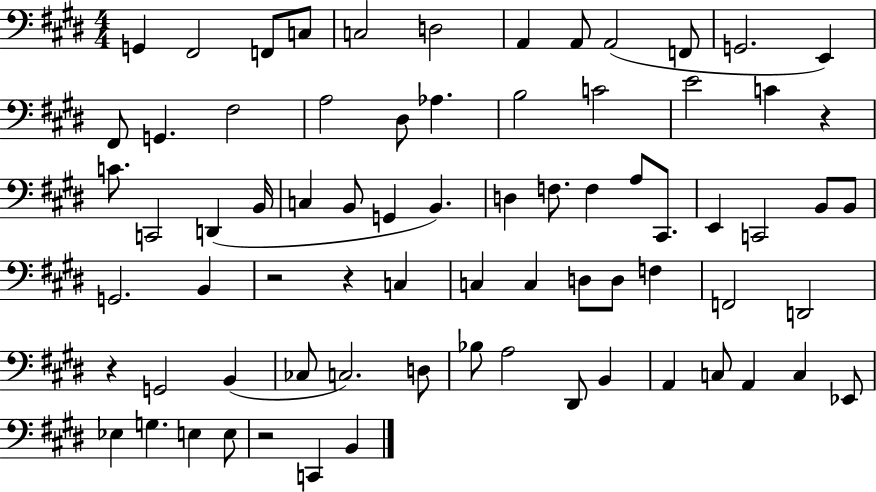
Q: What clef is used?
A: bass